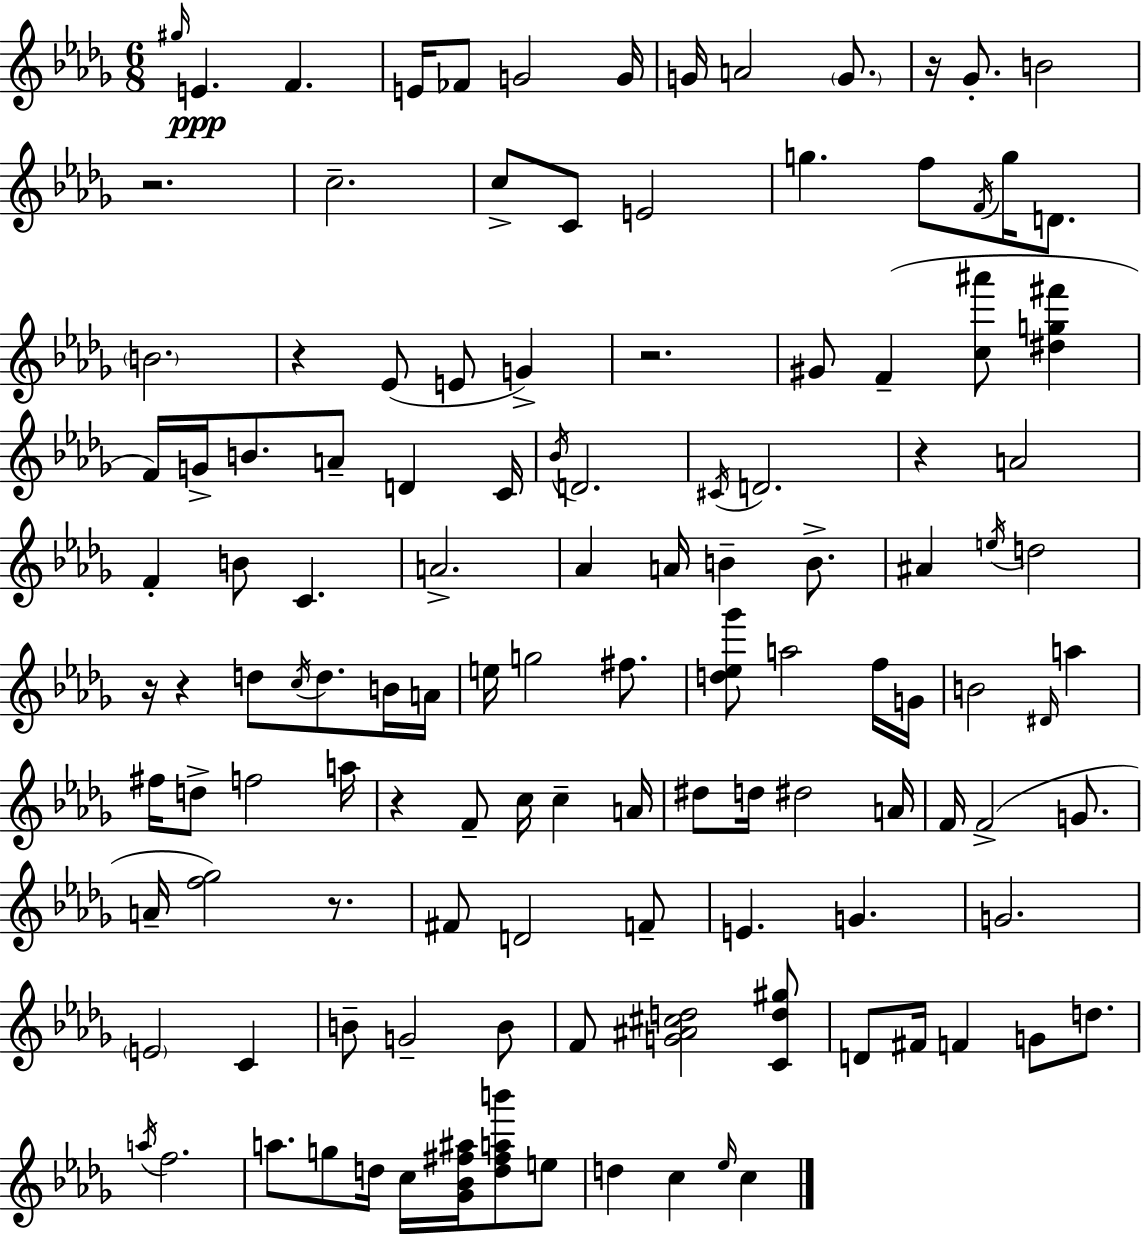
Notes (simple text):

{G#5/s} E4/q. F4/q. E4/s Fb4/e G4/h G4/s G4/s A4/h G4/e. R/s Gb4/e. B4/h R/h. C5/h. C5/e C4/e E4/h G5/q. F5/e {F4/s} G5/s D4/e. B4/h. R/q Eb4/e E4/e G4/q R/h. G#4/e F4/q [C5,A#6]/e [D#5,G5,F#6]/q F4/s G4/s B4/e. A4/e D4/q C4/s {Bb4/s} D4/h. {C#4/s} D4/h. R/q A4/h F4/q B4/e C4/q. A4/h. Ab4/q A4/s B4/q B4/e. A#4/q {E5/s} D5/h R/s R/q D5/e {C5/s} D5/e. B4/s A4/s E5/s G5/h F#5/e. [D5,Eb5,Gb6]/e A5/h F5/s G4/s B4/h {D#4/s} A5/q F#5/s D5/e F5/h A5/s R/q F4/e C5/s C5/q A4/s D#5/e D5/s D#5/h A4/s F4/s F4/h G4/e. A4/s [F5,Gb5]/h R/e. F#4/e D4/h F4/e E4/q. G4/q. G4/h. E4/h C4/q B4/e G4/h B4/e F4/e [G4,A#4,C#5,D5]/h [C4,D5,G#5]/e D4/e F#4/s F4/q G4/e D5/e. {A5/s} F5/h. A5/e. G5/e D5/s C5/s [Gb4,Bb4,F#5,A#5]/s [D5,F#5,A5,B6]/e E5/e D5/q C5/q {Eb5/s} C5/q